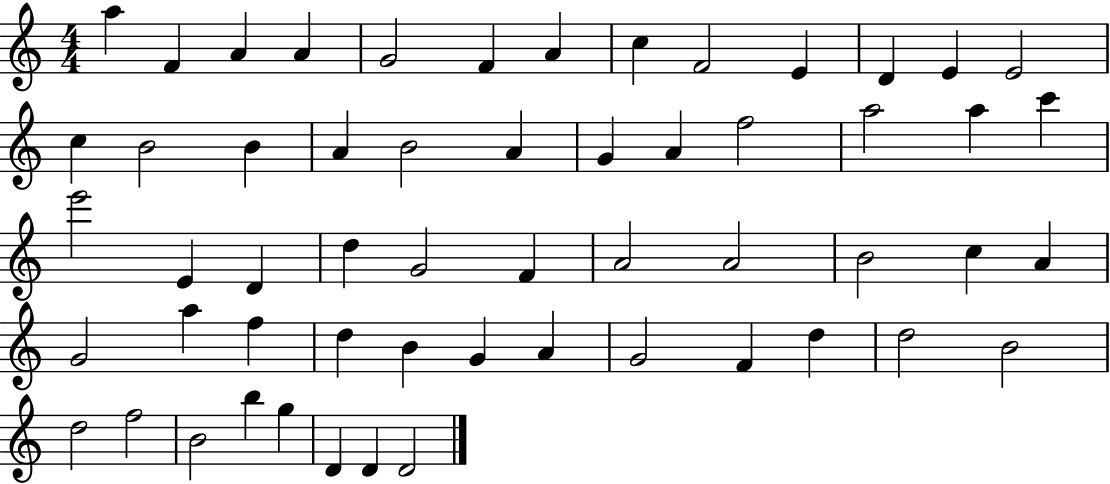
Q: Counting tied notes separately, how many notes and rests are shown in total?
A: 56